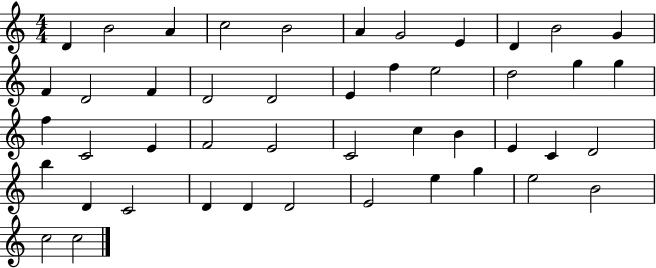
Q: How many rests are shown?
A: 0